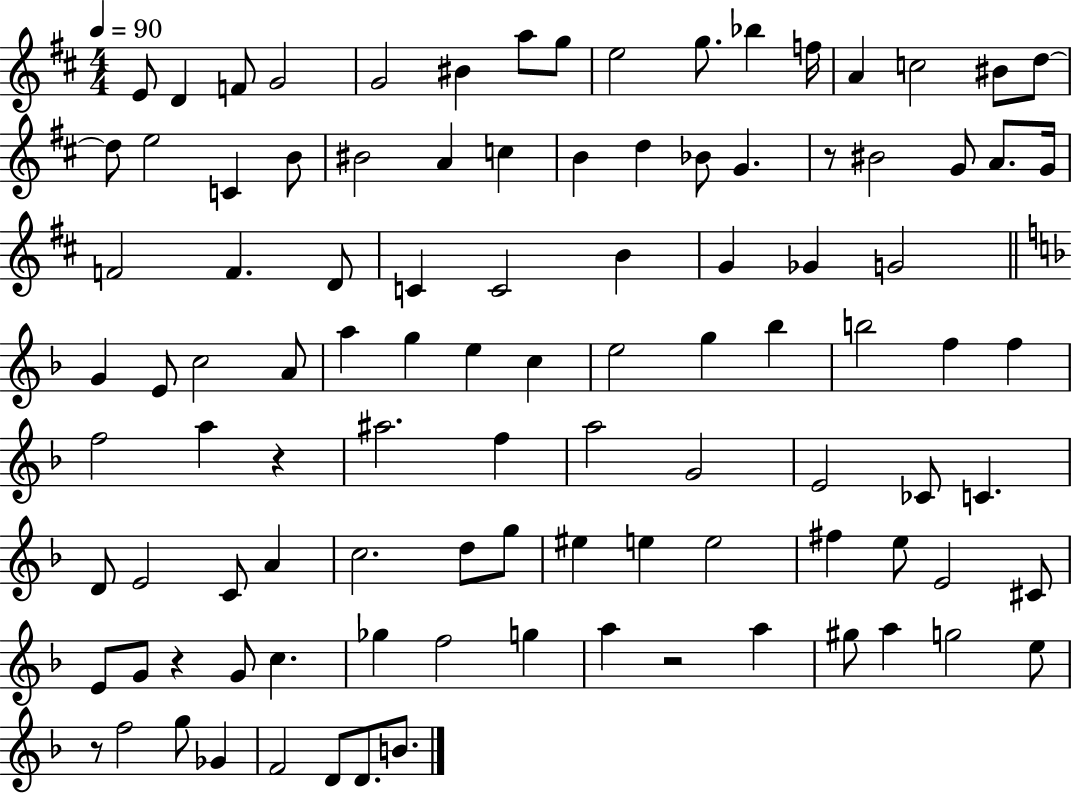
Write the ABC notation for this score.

X:1
T:
M:4/4
L:1/8
Q:1/4=90
K:D
E D2 =F G4 | G4 ^B2 a g | e4 g3/2 _b2 =f/2 | A2 =c4 ^B d- |
d e4 =C2 B | ^B4 A2 =c2 | B2 d2 _B G3 | z ^B4 G A3/2 G/2 |
=F4 =F3 D | =C2 =C4 B2 | G2 _G2 =G4 ||
K:F
G2 E c4 A | a2 g2 e2 c2 | e4 g2 b2 | =b4 f2 f2 |
f4 a2 z2 | ^a6 f2 | a4 G4 | E4 _C =C3 |
D E4 C A2 | c6 d g | ^e2 =e2 =e4 | ^f2 e E4 ^C |
E G z2 G c3 | _g2 f4 =g2 | a2 z4 a2 | ^g a2 =g4 e |
z f4 g _G2 | F4 D D3/2 =B3/2 |]